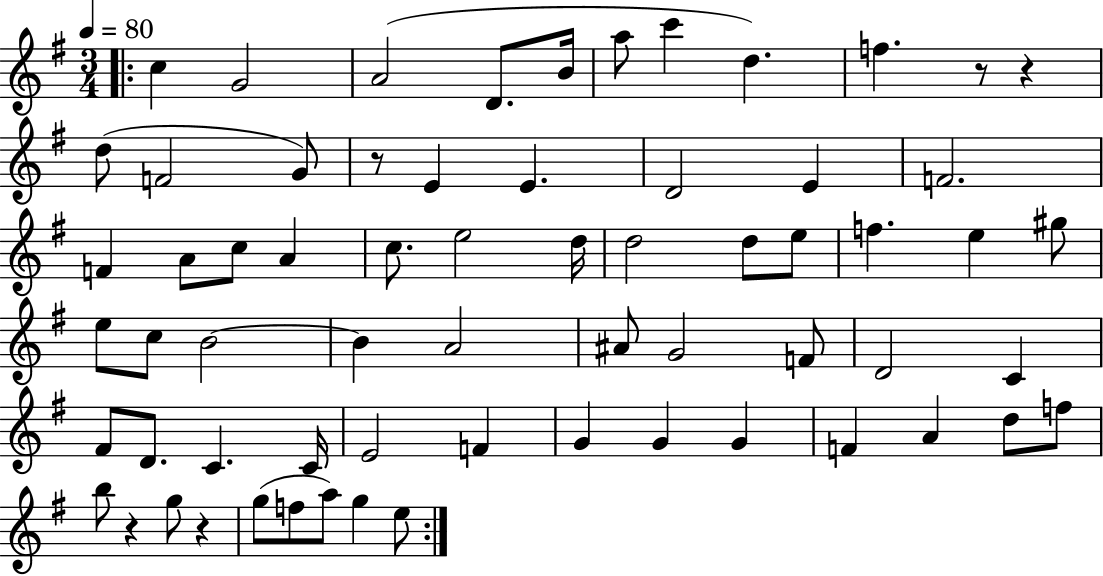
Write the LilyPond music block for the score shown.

{
  \clef treble
  \numericTimeSignature
  \time 3/4
  \key g \major
  \tempo 4 = 80
  \repeat volta 2 { \bar ".|:" c''4 g'2 | a'2( d'8. b'16 | a''8 c'''4 d''4.) | f''4. r8 r4 | \break d''8( f'2 g'8) | r8 e'4 e'4. | d'2 e'4 | f'2. | \break f'4 a'8 c''8 a'4 | c''8. e''2 d''16 | d''2 d''8 e''8 | f''4. e''4 gis''8 | \break e''8 c''8 b'2~ | b'4 a'2 | ais'8 g'2 f'8 | d'2 c'4 | \break fis'8 d'8. c'4. c'16 | e'2 f'4 | g'4 g'4 g'4 | f'4 a'4 d''8 f''8 | \break b''8 r4 g''8 r4 | g''8( f''8 a''8) g''4 e''8 | }
}